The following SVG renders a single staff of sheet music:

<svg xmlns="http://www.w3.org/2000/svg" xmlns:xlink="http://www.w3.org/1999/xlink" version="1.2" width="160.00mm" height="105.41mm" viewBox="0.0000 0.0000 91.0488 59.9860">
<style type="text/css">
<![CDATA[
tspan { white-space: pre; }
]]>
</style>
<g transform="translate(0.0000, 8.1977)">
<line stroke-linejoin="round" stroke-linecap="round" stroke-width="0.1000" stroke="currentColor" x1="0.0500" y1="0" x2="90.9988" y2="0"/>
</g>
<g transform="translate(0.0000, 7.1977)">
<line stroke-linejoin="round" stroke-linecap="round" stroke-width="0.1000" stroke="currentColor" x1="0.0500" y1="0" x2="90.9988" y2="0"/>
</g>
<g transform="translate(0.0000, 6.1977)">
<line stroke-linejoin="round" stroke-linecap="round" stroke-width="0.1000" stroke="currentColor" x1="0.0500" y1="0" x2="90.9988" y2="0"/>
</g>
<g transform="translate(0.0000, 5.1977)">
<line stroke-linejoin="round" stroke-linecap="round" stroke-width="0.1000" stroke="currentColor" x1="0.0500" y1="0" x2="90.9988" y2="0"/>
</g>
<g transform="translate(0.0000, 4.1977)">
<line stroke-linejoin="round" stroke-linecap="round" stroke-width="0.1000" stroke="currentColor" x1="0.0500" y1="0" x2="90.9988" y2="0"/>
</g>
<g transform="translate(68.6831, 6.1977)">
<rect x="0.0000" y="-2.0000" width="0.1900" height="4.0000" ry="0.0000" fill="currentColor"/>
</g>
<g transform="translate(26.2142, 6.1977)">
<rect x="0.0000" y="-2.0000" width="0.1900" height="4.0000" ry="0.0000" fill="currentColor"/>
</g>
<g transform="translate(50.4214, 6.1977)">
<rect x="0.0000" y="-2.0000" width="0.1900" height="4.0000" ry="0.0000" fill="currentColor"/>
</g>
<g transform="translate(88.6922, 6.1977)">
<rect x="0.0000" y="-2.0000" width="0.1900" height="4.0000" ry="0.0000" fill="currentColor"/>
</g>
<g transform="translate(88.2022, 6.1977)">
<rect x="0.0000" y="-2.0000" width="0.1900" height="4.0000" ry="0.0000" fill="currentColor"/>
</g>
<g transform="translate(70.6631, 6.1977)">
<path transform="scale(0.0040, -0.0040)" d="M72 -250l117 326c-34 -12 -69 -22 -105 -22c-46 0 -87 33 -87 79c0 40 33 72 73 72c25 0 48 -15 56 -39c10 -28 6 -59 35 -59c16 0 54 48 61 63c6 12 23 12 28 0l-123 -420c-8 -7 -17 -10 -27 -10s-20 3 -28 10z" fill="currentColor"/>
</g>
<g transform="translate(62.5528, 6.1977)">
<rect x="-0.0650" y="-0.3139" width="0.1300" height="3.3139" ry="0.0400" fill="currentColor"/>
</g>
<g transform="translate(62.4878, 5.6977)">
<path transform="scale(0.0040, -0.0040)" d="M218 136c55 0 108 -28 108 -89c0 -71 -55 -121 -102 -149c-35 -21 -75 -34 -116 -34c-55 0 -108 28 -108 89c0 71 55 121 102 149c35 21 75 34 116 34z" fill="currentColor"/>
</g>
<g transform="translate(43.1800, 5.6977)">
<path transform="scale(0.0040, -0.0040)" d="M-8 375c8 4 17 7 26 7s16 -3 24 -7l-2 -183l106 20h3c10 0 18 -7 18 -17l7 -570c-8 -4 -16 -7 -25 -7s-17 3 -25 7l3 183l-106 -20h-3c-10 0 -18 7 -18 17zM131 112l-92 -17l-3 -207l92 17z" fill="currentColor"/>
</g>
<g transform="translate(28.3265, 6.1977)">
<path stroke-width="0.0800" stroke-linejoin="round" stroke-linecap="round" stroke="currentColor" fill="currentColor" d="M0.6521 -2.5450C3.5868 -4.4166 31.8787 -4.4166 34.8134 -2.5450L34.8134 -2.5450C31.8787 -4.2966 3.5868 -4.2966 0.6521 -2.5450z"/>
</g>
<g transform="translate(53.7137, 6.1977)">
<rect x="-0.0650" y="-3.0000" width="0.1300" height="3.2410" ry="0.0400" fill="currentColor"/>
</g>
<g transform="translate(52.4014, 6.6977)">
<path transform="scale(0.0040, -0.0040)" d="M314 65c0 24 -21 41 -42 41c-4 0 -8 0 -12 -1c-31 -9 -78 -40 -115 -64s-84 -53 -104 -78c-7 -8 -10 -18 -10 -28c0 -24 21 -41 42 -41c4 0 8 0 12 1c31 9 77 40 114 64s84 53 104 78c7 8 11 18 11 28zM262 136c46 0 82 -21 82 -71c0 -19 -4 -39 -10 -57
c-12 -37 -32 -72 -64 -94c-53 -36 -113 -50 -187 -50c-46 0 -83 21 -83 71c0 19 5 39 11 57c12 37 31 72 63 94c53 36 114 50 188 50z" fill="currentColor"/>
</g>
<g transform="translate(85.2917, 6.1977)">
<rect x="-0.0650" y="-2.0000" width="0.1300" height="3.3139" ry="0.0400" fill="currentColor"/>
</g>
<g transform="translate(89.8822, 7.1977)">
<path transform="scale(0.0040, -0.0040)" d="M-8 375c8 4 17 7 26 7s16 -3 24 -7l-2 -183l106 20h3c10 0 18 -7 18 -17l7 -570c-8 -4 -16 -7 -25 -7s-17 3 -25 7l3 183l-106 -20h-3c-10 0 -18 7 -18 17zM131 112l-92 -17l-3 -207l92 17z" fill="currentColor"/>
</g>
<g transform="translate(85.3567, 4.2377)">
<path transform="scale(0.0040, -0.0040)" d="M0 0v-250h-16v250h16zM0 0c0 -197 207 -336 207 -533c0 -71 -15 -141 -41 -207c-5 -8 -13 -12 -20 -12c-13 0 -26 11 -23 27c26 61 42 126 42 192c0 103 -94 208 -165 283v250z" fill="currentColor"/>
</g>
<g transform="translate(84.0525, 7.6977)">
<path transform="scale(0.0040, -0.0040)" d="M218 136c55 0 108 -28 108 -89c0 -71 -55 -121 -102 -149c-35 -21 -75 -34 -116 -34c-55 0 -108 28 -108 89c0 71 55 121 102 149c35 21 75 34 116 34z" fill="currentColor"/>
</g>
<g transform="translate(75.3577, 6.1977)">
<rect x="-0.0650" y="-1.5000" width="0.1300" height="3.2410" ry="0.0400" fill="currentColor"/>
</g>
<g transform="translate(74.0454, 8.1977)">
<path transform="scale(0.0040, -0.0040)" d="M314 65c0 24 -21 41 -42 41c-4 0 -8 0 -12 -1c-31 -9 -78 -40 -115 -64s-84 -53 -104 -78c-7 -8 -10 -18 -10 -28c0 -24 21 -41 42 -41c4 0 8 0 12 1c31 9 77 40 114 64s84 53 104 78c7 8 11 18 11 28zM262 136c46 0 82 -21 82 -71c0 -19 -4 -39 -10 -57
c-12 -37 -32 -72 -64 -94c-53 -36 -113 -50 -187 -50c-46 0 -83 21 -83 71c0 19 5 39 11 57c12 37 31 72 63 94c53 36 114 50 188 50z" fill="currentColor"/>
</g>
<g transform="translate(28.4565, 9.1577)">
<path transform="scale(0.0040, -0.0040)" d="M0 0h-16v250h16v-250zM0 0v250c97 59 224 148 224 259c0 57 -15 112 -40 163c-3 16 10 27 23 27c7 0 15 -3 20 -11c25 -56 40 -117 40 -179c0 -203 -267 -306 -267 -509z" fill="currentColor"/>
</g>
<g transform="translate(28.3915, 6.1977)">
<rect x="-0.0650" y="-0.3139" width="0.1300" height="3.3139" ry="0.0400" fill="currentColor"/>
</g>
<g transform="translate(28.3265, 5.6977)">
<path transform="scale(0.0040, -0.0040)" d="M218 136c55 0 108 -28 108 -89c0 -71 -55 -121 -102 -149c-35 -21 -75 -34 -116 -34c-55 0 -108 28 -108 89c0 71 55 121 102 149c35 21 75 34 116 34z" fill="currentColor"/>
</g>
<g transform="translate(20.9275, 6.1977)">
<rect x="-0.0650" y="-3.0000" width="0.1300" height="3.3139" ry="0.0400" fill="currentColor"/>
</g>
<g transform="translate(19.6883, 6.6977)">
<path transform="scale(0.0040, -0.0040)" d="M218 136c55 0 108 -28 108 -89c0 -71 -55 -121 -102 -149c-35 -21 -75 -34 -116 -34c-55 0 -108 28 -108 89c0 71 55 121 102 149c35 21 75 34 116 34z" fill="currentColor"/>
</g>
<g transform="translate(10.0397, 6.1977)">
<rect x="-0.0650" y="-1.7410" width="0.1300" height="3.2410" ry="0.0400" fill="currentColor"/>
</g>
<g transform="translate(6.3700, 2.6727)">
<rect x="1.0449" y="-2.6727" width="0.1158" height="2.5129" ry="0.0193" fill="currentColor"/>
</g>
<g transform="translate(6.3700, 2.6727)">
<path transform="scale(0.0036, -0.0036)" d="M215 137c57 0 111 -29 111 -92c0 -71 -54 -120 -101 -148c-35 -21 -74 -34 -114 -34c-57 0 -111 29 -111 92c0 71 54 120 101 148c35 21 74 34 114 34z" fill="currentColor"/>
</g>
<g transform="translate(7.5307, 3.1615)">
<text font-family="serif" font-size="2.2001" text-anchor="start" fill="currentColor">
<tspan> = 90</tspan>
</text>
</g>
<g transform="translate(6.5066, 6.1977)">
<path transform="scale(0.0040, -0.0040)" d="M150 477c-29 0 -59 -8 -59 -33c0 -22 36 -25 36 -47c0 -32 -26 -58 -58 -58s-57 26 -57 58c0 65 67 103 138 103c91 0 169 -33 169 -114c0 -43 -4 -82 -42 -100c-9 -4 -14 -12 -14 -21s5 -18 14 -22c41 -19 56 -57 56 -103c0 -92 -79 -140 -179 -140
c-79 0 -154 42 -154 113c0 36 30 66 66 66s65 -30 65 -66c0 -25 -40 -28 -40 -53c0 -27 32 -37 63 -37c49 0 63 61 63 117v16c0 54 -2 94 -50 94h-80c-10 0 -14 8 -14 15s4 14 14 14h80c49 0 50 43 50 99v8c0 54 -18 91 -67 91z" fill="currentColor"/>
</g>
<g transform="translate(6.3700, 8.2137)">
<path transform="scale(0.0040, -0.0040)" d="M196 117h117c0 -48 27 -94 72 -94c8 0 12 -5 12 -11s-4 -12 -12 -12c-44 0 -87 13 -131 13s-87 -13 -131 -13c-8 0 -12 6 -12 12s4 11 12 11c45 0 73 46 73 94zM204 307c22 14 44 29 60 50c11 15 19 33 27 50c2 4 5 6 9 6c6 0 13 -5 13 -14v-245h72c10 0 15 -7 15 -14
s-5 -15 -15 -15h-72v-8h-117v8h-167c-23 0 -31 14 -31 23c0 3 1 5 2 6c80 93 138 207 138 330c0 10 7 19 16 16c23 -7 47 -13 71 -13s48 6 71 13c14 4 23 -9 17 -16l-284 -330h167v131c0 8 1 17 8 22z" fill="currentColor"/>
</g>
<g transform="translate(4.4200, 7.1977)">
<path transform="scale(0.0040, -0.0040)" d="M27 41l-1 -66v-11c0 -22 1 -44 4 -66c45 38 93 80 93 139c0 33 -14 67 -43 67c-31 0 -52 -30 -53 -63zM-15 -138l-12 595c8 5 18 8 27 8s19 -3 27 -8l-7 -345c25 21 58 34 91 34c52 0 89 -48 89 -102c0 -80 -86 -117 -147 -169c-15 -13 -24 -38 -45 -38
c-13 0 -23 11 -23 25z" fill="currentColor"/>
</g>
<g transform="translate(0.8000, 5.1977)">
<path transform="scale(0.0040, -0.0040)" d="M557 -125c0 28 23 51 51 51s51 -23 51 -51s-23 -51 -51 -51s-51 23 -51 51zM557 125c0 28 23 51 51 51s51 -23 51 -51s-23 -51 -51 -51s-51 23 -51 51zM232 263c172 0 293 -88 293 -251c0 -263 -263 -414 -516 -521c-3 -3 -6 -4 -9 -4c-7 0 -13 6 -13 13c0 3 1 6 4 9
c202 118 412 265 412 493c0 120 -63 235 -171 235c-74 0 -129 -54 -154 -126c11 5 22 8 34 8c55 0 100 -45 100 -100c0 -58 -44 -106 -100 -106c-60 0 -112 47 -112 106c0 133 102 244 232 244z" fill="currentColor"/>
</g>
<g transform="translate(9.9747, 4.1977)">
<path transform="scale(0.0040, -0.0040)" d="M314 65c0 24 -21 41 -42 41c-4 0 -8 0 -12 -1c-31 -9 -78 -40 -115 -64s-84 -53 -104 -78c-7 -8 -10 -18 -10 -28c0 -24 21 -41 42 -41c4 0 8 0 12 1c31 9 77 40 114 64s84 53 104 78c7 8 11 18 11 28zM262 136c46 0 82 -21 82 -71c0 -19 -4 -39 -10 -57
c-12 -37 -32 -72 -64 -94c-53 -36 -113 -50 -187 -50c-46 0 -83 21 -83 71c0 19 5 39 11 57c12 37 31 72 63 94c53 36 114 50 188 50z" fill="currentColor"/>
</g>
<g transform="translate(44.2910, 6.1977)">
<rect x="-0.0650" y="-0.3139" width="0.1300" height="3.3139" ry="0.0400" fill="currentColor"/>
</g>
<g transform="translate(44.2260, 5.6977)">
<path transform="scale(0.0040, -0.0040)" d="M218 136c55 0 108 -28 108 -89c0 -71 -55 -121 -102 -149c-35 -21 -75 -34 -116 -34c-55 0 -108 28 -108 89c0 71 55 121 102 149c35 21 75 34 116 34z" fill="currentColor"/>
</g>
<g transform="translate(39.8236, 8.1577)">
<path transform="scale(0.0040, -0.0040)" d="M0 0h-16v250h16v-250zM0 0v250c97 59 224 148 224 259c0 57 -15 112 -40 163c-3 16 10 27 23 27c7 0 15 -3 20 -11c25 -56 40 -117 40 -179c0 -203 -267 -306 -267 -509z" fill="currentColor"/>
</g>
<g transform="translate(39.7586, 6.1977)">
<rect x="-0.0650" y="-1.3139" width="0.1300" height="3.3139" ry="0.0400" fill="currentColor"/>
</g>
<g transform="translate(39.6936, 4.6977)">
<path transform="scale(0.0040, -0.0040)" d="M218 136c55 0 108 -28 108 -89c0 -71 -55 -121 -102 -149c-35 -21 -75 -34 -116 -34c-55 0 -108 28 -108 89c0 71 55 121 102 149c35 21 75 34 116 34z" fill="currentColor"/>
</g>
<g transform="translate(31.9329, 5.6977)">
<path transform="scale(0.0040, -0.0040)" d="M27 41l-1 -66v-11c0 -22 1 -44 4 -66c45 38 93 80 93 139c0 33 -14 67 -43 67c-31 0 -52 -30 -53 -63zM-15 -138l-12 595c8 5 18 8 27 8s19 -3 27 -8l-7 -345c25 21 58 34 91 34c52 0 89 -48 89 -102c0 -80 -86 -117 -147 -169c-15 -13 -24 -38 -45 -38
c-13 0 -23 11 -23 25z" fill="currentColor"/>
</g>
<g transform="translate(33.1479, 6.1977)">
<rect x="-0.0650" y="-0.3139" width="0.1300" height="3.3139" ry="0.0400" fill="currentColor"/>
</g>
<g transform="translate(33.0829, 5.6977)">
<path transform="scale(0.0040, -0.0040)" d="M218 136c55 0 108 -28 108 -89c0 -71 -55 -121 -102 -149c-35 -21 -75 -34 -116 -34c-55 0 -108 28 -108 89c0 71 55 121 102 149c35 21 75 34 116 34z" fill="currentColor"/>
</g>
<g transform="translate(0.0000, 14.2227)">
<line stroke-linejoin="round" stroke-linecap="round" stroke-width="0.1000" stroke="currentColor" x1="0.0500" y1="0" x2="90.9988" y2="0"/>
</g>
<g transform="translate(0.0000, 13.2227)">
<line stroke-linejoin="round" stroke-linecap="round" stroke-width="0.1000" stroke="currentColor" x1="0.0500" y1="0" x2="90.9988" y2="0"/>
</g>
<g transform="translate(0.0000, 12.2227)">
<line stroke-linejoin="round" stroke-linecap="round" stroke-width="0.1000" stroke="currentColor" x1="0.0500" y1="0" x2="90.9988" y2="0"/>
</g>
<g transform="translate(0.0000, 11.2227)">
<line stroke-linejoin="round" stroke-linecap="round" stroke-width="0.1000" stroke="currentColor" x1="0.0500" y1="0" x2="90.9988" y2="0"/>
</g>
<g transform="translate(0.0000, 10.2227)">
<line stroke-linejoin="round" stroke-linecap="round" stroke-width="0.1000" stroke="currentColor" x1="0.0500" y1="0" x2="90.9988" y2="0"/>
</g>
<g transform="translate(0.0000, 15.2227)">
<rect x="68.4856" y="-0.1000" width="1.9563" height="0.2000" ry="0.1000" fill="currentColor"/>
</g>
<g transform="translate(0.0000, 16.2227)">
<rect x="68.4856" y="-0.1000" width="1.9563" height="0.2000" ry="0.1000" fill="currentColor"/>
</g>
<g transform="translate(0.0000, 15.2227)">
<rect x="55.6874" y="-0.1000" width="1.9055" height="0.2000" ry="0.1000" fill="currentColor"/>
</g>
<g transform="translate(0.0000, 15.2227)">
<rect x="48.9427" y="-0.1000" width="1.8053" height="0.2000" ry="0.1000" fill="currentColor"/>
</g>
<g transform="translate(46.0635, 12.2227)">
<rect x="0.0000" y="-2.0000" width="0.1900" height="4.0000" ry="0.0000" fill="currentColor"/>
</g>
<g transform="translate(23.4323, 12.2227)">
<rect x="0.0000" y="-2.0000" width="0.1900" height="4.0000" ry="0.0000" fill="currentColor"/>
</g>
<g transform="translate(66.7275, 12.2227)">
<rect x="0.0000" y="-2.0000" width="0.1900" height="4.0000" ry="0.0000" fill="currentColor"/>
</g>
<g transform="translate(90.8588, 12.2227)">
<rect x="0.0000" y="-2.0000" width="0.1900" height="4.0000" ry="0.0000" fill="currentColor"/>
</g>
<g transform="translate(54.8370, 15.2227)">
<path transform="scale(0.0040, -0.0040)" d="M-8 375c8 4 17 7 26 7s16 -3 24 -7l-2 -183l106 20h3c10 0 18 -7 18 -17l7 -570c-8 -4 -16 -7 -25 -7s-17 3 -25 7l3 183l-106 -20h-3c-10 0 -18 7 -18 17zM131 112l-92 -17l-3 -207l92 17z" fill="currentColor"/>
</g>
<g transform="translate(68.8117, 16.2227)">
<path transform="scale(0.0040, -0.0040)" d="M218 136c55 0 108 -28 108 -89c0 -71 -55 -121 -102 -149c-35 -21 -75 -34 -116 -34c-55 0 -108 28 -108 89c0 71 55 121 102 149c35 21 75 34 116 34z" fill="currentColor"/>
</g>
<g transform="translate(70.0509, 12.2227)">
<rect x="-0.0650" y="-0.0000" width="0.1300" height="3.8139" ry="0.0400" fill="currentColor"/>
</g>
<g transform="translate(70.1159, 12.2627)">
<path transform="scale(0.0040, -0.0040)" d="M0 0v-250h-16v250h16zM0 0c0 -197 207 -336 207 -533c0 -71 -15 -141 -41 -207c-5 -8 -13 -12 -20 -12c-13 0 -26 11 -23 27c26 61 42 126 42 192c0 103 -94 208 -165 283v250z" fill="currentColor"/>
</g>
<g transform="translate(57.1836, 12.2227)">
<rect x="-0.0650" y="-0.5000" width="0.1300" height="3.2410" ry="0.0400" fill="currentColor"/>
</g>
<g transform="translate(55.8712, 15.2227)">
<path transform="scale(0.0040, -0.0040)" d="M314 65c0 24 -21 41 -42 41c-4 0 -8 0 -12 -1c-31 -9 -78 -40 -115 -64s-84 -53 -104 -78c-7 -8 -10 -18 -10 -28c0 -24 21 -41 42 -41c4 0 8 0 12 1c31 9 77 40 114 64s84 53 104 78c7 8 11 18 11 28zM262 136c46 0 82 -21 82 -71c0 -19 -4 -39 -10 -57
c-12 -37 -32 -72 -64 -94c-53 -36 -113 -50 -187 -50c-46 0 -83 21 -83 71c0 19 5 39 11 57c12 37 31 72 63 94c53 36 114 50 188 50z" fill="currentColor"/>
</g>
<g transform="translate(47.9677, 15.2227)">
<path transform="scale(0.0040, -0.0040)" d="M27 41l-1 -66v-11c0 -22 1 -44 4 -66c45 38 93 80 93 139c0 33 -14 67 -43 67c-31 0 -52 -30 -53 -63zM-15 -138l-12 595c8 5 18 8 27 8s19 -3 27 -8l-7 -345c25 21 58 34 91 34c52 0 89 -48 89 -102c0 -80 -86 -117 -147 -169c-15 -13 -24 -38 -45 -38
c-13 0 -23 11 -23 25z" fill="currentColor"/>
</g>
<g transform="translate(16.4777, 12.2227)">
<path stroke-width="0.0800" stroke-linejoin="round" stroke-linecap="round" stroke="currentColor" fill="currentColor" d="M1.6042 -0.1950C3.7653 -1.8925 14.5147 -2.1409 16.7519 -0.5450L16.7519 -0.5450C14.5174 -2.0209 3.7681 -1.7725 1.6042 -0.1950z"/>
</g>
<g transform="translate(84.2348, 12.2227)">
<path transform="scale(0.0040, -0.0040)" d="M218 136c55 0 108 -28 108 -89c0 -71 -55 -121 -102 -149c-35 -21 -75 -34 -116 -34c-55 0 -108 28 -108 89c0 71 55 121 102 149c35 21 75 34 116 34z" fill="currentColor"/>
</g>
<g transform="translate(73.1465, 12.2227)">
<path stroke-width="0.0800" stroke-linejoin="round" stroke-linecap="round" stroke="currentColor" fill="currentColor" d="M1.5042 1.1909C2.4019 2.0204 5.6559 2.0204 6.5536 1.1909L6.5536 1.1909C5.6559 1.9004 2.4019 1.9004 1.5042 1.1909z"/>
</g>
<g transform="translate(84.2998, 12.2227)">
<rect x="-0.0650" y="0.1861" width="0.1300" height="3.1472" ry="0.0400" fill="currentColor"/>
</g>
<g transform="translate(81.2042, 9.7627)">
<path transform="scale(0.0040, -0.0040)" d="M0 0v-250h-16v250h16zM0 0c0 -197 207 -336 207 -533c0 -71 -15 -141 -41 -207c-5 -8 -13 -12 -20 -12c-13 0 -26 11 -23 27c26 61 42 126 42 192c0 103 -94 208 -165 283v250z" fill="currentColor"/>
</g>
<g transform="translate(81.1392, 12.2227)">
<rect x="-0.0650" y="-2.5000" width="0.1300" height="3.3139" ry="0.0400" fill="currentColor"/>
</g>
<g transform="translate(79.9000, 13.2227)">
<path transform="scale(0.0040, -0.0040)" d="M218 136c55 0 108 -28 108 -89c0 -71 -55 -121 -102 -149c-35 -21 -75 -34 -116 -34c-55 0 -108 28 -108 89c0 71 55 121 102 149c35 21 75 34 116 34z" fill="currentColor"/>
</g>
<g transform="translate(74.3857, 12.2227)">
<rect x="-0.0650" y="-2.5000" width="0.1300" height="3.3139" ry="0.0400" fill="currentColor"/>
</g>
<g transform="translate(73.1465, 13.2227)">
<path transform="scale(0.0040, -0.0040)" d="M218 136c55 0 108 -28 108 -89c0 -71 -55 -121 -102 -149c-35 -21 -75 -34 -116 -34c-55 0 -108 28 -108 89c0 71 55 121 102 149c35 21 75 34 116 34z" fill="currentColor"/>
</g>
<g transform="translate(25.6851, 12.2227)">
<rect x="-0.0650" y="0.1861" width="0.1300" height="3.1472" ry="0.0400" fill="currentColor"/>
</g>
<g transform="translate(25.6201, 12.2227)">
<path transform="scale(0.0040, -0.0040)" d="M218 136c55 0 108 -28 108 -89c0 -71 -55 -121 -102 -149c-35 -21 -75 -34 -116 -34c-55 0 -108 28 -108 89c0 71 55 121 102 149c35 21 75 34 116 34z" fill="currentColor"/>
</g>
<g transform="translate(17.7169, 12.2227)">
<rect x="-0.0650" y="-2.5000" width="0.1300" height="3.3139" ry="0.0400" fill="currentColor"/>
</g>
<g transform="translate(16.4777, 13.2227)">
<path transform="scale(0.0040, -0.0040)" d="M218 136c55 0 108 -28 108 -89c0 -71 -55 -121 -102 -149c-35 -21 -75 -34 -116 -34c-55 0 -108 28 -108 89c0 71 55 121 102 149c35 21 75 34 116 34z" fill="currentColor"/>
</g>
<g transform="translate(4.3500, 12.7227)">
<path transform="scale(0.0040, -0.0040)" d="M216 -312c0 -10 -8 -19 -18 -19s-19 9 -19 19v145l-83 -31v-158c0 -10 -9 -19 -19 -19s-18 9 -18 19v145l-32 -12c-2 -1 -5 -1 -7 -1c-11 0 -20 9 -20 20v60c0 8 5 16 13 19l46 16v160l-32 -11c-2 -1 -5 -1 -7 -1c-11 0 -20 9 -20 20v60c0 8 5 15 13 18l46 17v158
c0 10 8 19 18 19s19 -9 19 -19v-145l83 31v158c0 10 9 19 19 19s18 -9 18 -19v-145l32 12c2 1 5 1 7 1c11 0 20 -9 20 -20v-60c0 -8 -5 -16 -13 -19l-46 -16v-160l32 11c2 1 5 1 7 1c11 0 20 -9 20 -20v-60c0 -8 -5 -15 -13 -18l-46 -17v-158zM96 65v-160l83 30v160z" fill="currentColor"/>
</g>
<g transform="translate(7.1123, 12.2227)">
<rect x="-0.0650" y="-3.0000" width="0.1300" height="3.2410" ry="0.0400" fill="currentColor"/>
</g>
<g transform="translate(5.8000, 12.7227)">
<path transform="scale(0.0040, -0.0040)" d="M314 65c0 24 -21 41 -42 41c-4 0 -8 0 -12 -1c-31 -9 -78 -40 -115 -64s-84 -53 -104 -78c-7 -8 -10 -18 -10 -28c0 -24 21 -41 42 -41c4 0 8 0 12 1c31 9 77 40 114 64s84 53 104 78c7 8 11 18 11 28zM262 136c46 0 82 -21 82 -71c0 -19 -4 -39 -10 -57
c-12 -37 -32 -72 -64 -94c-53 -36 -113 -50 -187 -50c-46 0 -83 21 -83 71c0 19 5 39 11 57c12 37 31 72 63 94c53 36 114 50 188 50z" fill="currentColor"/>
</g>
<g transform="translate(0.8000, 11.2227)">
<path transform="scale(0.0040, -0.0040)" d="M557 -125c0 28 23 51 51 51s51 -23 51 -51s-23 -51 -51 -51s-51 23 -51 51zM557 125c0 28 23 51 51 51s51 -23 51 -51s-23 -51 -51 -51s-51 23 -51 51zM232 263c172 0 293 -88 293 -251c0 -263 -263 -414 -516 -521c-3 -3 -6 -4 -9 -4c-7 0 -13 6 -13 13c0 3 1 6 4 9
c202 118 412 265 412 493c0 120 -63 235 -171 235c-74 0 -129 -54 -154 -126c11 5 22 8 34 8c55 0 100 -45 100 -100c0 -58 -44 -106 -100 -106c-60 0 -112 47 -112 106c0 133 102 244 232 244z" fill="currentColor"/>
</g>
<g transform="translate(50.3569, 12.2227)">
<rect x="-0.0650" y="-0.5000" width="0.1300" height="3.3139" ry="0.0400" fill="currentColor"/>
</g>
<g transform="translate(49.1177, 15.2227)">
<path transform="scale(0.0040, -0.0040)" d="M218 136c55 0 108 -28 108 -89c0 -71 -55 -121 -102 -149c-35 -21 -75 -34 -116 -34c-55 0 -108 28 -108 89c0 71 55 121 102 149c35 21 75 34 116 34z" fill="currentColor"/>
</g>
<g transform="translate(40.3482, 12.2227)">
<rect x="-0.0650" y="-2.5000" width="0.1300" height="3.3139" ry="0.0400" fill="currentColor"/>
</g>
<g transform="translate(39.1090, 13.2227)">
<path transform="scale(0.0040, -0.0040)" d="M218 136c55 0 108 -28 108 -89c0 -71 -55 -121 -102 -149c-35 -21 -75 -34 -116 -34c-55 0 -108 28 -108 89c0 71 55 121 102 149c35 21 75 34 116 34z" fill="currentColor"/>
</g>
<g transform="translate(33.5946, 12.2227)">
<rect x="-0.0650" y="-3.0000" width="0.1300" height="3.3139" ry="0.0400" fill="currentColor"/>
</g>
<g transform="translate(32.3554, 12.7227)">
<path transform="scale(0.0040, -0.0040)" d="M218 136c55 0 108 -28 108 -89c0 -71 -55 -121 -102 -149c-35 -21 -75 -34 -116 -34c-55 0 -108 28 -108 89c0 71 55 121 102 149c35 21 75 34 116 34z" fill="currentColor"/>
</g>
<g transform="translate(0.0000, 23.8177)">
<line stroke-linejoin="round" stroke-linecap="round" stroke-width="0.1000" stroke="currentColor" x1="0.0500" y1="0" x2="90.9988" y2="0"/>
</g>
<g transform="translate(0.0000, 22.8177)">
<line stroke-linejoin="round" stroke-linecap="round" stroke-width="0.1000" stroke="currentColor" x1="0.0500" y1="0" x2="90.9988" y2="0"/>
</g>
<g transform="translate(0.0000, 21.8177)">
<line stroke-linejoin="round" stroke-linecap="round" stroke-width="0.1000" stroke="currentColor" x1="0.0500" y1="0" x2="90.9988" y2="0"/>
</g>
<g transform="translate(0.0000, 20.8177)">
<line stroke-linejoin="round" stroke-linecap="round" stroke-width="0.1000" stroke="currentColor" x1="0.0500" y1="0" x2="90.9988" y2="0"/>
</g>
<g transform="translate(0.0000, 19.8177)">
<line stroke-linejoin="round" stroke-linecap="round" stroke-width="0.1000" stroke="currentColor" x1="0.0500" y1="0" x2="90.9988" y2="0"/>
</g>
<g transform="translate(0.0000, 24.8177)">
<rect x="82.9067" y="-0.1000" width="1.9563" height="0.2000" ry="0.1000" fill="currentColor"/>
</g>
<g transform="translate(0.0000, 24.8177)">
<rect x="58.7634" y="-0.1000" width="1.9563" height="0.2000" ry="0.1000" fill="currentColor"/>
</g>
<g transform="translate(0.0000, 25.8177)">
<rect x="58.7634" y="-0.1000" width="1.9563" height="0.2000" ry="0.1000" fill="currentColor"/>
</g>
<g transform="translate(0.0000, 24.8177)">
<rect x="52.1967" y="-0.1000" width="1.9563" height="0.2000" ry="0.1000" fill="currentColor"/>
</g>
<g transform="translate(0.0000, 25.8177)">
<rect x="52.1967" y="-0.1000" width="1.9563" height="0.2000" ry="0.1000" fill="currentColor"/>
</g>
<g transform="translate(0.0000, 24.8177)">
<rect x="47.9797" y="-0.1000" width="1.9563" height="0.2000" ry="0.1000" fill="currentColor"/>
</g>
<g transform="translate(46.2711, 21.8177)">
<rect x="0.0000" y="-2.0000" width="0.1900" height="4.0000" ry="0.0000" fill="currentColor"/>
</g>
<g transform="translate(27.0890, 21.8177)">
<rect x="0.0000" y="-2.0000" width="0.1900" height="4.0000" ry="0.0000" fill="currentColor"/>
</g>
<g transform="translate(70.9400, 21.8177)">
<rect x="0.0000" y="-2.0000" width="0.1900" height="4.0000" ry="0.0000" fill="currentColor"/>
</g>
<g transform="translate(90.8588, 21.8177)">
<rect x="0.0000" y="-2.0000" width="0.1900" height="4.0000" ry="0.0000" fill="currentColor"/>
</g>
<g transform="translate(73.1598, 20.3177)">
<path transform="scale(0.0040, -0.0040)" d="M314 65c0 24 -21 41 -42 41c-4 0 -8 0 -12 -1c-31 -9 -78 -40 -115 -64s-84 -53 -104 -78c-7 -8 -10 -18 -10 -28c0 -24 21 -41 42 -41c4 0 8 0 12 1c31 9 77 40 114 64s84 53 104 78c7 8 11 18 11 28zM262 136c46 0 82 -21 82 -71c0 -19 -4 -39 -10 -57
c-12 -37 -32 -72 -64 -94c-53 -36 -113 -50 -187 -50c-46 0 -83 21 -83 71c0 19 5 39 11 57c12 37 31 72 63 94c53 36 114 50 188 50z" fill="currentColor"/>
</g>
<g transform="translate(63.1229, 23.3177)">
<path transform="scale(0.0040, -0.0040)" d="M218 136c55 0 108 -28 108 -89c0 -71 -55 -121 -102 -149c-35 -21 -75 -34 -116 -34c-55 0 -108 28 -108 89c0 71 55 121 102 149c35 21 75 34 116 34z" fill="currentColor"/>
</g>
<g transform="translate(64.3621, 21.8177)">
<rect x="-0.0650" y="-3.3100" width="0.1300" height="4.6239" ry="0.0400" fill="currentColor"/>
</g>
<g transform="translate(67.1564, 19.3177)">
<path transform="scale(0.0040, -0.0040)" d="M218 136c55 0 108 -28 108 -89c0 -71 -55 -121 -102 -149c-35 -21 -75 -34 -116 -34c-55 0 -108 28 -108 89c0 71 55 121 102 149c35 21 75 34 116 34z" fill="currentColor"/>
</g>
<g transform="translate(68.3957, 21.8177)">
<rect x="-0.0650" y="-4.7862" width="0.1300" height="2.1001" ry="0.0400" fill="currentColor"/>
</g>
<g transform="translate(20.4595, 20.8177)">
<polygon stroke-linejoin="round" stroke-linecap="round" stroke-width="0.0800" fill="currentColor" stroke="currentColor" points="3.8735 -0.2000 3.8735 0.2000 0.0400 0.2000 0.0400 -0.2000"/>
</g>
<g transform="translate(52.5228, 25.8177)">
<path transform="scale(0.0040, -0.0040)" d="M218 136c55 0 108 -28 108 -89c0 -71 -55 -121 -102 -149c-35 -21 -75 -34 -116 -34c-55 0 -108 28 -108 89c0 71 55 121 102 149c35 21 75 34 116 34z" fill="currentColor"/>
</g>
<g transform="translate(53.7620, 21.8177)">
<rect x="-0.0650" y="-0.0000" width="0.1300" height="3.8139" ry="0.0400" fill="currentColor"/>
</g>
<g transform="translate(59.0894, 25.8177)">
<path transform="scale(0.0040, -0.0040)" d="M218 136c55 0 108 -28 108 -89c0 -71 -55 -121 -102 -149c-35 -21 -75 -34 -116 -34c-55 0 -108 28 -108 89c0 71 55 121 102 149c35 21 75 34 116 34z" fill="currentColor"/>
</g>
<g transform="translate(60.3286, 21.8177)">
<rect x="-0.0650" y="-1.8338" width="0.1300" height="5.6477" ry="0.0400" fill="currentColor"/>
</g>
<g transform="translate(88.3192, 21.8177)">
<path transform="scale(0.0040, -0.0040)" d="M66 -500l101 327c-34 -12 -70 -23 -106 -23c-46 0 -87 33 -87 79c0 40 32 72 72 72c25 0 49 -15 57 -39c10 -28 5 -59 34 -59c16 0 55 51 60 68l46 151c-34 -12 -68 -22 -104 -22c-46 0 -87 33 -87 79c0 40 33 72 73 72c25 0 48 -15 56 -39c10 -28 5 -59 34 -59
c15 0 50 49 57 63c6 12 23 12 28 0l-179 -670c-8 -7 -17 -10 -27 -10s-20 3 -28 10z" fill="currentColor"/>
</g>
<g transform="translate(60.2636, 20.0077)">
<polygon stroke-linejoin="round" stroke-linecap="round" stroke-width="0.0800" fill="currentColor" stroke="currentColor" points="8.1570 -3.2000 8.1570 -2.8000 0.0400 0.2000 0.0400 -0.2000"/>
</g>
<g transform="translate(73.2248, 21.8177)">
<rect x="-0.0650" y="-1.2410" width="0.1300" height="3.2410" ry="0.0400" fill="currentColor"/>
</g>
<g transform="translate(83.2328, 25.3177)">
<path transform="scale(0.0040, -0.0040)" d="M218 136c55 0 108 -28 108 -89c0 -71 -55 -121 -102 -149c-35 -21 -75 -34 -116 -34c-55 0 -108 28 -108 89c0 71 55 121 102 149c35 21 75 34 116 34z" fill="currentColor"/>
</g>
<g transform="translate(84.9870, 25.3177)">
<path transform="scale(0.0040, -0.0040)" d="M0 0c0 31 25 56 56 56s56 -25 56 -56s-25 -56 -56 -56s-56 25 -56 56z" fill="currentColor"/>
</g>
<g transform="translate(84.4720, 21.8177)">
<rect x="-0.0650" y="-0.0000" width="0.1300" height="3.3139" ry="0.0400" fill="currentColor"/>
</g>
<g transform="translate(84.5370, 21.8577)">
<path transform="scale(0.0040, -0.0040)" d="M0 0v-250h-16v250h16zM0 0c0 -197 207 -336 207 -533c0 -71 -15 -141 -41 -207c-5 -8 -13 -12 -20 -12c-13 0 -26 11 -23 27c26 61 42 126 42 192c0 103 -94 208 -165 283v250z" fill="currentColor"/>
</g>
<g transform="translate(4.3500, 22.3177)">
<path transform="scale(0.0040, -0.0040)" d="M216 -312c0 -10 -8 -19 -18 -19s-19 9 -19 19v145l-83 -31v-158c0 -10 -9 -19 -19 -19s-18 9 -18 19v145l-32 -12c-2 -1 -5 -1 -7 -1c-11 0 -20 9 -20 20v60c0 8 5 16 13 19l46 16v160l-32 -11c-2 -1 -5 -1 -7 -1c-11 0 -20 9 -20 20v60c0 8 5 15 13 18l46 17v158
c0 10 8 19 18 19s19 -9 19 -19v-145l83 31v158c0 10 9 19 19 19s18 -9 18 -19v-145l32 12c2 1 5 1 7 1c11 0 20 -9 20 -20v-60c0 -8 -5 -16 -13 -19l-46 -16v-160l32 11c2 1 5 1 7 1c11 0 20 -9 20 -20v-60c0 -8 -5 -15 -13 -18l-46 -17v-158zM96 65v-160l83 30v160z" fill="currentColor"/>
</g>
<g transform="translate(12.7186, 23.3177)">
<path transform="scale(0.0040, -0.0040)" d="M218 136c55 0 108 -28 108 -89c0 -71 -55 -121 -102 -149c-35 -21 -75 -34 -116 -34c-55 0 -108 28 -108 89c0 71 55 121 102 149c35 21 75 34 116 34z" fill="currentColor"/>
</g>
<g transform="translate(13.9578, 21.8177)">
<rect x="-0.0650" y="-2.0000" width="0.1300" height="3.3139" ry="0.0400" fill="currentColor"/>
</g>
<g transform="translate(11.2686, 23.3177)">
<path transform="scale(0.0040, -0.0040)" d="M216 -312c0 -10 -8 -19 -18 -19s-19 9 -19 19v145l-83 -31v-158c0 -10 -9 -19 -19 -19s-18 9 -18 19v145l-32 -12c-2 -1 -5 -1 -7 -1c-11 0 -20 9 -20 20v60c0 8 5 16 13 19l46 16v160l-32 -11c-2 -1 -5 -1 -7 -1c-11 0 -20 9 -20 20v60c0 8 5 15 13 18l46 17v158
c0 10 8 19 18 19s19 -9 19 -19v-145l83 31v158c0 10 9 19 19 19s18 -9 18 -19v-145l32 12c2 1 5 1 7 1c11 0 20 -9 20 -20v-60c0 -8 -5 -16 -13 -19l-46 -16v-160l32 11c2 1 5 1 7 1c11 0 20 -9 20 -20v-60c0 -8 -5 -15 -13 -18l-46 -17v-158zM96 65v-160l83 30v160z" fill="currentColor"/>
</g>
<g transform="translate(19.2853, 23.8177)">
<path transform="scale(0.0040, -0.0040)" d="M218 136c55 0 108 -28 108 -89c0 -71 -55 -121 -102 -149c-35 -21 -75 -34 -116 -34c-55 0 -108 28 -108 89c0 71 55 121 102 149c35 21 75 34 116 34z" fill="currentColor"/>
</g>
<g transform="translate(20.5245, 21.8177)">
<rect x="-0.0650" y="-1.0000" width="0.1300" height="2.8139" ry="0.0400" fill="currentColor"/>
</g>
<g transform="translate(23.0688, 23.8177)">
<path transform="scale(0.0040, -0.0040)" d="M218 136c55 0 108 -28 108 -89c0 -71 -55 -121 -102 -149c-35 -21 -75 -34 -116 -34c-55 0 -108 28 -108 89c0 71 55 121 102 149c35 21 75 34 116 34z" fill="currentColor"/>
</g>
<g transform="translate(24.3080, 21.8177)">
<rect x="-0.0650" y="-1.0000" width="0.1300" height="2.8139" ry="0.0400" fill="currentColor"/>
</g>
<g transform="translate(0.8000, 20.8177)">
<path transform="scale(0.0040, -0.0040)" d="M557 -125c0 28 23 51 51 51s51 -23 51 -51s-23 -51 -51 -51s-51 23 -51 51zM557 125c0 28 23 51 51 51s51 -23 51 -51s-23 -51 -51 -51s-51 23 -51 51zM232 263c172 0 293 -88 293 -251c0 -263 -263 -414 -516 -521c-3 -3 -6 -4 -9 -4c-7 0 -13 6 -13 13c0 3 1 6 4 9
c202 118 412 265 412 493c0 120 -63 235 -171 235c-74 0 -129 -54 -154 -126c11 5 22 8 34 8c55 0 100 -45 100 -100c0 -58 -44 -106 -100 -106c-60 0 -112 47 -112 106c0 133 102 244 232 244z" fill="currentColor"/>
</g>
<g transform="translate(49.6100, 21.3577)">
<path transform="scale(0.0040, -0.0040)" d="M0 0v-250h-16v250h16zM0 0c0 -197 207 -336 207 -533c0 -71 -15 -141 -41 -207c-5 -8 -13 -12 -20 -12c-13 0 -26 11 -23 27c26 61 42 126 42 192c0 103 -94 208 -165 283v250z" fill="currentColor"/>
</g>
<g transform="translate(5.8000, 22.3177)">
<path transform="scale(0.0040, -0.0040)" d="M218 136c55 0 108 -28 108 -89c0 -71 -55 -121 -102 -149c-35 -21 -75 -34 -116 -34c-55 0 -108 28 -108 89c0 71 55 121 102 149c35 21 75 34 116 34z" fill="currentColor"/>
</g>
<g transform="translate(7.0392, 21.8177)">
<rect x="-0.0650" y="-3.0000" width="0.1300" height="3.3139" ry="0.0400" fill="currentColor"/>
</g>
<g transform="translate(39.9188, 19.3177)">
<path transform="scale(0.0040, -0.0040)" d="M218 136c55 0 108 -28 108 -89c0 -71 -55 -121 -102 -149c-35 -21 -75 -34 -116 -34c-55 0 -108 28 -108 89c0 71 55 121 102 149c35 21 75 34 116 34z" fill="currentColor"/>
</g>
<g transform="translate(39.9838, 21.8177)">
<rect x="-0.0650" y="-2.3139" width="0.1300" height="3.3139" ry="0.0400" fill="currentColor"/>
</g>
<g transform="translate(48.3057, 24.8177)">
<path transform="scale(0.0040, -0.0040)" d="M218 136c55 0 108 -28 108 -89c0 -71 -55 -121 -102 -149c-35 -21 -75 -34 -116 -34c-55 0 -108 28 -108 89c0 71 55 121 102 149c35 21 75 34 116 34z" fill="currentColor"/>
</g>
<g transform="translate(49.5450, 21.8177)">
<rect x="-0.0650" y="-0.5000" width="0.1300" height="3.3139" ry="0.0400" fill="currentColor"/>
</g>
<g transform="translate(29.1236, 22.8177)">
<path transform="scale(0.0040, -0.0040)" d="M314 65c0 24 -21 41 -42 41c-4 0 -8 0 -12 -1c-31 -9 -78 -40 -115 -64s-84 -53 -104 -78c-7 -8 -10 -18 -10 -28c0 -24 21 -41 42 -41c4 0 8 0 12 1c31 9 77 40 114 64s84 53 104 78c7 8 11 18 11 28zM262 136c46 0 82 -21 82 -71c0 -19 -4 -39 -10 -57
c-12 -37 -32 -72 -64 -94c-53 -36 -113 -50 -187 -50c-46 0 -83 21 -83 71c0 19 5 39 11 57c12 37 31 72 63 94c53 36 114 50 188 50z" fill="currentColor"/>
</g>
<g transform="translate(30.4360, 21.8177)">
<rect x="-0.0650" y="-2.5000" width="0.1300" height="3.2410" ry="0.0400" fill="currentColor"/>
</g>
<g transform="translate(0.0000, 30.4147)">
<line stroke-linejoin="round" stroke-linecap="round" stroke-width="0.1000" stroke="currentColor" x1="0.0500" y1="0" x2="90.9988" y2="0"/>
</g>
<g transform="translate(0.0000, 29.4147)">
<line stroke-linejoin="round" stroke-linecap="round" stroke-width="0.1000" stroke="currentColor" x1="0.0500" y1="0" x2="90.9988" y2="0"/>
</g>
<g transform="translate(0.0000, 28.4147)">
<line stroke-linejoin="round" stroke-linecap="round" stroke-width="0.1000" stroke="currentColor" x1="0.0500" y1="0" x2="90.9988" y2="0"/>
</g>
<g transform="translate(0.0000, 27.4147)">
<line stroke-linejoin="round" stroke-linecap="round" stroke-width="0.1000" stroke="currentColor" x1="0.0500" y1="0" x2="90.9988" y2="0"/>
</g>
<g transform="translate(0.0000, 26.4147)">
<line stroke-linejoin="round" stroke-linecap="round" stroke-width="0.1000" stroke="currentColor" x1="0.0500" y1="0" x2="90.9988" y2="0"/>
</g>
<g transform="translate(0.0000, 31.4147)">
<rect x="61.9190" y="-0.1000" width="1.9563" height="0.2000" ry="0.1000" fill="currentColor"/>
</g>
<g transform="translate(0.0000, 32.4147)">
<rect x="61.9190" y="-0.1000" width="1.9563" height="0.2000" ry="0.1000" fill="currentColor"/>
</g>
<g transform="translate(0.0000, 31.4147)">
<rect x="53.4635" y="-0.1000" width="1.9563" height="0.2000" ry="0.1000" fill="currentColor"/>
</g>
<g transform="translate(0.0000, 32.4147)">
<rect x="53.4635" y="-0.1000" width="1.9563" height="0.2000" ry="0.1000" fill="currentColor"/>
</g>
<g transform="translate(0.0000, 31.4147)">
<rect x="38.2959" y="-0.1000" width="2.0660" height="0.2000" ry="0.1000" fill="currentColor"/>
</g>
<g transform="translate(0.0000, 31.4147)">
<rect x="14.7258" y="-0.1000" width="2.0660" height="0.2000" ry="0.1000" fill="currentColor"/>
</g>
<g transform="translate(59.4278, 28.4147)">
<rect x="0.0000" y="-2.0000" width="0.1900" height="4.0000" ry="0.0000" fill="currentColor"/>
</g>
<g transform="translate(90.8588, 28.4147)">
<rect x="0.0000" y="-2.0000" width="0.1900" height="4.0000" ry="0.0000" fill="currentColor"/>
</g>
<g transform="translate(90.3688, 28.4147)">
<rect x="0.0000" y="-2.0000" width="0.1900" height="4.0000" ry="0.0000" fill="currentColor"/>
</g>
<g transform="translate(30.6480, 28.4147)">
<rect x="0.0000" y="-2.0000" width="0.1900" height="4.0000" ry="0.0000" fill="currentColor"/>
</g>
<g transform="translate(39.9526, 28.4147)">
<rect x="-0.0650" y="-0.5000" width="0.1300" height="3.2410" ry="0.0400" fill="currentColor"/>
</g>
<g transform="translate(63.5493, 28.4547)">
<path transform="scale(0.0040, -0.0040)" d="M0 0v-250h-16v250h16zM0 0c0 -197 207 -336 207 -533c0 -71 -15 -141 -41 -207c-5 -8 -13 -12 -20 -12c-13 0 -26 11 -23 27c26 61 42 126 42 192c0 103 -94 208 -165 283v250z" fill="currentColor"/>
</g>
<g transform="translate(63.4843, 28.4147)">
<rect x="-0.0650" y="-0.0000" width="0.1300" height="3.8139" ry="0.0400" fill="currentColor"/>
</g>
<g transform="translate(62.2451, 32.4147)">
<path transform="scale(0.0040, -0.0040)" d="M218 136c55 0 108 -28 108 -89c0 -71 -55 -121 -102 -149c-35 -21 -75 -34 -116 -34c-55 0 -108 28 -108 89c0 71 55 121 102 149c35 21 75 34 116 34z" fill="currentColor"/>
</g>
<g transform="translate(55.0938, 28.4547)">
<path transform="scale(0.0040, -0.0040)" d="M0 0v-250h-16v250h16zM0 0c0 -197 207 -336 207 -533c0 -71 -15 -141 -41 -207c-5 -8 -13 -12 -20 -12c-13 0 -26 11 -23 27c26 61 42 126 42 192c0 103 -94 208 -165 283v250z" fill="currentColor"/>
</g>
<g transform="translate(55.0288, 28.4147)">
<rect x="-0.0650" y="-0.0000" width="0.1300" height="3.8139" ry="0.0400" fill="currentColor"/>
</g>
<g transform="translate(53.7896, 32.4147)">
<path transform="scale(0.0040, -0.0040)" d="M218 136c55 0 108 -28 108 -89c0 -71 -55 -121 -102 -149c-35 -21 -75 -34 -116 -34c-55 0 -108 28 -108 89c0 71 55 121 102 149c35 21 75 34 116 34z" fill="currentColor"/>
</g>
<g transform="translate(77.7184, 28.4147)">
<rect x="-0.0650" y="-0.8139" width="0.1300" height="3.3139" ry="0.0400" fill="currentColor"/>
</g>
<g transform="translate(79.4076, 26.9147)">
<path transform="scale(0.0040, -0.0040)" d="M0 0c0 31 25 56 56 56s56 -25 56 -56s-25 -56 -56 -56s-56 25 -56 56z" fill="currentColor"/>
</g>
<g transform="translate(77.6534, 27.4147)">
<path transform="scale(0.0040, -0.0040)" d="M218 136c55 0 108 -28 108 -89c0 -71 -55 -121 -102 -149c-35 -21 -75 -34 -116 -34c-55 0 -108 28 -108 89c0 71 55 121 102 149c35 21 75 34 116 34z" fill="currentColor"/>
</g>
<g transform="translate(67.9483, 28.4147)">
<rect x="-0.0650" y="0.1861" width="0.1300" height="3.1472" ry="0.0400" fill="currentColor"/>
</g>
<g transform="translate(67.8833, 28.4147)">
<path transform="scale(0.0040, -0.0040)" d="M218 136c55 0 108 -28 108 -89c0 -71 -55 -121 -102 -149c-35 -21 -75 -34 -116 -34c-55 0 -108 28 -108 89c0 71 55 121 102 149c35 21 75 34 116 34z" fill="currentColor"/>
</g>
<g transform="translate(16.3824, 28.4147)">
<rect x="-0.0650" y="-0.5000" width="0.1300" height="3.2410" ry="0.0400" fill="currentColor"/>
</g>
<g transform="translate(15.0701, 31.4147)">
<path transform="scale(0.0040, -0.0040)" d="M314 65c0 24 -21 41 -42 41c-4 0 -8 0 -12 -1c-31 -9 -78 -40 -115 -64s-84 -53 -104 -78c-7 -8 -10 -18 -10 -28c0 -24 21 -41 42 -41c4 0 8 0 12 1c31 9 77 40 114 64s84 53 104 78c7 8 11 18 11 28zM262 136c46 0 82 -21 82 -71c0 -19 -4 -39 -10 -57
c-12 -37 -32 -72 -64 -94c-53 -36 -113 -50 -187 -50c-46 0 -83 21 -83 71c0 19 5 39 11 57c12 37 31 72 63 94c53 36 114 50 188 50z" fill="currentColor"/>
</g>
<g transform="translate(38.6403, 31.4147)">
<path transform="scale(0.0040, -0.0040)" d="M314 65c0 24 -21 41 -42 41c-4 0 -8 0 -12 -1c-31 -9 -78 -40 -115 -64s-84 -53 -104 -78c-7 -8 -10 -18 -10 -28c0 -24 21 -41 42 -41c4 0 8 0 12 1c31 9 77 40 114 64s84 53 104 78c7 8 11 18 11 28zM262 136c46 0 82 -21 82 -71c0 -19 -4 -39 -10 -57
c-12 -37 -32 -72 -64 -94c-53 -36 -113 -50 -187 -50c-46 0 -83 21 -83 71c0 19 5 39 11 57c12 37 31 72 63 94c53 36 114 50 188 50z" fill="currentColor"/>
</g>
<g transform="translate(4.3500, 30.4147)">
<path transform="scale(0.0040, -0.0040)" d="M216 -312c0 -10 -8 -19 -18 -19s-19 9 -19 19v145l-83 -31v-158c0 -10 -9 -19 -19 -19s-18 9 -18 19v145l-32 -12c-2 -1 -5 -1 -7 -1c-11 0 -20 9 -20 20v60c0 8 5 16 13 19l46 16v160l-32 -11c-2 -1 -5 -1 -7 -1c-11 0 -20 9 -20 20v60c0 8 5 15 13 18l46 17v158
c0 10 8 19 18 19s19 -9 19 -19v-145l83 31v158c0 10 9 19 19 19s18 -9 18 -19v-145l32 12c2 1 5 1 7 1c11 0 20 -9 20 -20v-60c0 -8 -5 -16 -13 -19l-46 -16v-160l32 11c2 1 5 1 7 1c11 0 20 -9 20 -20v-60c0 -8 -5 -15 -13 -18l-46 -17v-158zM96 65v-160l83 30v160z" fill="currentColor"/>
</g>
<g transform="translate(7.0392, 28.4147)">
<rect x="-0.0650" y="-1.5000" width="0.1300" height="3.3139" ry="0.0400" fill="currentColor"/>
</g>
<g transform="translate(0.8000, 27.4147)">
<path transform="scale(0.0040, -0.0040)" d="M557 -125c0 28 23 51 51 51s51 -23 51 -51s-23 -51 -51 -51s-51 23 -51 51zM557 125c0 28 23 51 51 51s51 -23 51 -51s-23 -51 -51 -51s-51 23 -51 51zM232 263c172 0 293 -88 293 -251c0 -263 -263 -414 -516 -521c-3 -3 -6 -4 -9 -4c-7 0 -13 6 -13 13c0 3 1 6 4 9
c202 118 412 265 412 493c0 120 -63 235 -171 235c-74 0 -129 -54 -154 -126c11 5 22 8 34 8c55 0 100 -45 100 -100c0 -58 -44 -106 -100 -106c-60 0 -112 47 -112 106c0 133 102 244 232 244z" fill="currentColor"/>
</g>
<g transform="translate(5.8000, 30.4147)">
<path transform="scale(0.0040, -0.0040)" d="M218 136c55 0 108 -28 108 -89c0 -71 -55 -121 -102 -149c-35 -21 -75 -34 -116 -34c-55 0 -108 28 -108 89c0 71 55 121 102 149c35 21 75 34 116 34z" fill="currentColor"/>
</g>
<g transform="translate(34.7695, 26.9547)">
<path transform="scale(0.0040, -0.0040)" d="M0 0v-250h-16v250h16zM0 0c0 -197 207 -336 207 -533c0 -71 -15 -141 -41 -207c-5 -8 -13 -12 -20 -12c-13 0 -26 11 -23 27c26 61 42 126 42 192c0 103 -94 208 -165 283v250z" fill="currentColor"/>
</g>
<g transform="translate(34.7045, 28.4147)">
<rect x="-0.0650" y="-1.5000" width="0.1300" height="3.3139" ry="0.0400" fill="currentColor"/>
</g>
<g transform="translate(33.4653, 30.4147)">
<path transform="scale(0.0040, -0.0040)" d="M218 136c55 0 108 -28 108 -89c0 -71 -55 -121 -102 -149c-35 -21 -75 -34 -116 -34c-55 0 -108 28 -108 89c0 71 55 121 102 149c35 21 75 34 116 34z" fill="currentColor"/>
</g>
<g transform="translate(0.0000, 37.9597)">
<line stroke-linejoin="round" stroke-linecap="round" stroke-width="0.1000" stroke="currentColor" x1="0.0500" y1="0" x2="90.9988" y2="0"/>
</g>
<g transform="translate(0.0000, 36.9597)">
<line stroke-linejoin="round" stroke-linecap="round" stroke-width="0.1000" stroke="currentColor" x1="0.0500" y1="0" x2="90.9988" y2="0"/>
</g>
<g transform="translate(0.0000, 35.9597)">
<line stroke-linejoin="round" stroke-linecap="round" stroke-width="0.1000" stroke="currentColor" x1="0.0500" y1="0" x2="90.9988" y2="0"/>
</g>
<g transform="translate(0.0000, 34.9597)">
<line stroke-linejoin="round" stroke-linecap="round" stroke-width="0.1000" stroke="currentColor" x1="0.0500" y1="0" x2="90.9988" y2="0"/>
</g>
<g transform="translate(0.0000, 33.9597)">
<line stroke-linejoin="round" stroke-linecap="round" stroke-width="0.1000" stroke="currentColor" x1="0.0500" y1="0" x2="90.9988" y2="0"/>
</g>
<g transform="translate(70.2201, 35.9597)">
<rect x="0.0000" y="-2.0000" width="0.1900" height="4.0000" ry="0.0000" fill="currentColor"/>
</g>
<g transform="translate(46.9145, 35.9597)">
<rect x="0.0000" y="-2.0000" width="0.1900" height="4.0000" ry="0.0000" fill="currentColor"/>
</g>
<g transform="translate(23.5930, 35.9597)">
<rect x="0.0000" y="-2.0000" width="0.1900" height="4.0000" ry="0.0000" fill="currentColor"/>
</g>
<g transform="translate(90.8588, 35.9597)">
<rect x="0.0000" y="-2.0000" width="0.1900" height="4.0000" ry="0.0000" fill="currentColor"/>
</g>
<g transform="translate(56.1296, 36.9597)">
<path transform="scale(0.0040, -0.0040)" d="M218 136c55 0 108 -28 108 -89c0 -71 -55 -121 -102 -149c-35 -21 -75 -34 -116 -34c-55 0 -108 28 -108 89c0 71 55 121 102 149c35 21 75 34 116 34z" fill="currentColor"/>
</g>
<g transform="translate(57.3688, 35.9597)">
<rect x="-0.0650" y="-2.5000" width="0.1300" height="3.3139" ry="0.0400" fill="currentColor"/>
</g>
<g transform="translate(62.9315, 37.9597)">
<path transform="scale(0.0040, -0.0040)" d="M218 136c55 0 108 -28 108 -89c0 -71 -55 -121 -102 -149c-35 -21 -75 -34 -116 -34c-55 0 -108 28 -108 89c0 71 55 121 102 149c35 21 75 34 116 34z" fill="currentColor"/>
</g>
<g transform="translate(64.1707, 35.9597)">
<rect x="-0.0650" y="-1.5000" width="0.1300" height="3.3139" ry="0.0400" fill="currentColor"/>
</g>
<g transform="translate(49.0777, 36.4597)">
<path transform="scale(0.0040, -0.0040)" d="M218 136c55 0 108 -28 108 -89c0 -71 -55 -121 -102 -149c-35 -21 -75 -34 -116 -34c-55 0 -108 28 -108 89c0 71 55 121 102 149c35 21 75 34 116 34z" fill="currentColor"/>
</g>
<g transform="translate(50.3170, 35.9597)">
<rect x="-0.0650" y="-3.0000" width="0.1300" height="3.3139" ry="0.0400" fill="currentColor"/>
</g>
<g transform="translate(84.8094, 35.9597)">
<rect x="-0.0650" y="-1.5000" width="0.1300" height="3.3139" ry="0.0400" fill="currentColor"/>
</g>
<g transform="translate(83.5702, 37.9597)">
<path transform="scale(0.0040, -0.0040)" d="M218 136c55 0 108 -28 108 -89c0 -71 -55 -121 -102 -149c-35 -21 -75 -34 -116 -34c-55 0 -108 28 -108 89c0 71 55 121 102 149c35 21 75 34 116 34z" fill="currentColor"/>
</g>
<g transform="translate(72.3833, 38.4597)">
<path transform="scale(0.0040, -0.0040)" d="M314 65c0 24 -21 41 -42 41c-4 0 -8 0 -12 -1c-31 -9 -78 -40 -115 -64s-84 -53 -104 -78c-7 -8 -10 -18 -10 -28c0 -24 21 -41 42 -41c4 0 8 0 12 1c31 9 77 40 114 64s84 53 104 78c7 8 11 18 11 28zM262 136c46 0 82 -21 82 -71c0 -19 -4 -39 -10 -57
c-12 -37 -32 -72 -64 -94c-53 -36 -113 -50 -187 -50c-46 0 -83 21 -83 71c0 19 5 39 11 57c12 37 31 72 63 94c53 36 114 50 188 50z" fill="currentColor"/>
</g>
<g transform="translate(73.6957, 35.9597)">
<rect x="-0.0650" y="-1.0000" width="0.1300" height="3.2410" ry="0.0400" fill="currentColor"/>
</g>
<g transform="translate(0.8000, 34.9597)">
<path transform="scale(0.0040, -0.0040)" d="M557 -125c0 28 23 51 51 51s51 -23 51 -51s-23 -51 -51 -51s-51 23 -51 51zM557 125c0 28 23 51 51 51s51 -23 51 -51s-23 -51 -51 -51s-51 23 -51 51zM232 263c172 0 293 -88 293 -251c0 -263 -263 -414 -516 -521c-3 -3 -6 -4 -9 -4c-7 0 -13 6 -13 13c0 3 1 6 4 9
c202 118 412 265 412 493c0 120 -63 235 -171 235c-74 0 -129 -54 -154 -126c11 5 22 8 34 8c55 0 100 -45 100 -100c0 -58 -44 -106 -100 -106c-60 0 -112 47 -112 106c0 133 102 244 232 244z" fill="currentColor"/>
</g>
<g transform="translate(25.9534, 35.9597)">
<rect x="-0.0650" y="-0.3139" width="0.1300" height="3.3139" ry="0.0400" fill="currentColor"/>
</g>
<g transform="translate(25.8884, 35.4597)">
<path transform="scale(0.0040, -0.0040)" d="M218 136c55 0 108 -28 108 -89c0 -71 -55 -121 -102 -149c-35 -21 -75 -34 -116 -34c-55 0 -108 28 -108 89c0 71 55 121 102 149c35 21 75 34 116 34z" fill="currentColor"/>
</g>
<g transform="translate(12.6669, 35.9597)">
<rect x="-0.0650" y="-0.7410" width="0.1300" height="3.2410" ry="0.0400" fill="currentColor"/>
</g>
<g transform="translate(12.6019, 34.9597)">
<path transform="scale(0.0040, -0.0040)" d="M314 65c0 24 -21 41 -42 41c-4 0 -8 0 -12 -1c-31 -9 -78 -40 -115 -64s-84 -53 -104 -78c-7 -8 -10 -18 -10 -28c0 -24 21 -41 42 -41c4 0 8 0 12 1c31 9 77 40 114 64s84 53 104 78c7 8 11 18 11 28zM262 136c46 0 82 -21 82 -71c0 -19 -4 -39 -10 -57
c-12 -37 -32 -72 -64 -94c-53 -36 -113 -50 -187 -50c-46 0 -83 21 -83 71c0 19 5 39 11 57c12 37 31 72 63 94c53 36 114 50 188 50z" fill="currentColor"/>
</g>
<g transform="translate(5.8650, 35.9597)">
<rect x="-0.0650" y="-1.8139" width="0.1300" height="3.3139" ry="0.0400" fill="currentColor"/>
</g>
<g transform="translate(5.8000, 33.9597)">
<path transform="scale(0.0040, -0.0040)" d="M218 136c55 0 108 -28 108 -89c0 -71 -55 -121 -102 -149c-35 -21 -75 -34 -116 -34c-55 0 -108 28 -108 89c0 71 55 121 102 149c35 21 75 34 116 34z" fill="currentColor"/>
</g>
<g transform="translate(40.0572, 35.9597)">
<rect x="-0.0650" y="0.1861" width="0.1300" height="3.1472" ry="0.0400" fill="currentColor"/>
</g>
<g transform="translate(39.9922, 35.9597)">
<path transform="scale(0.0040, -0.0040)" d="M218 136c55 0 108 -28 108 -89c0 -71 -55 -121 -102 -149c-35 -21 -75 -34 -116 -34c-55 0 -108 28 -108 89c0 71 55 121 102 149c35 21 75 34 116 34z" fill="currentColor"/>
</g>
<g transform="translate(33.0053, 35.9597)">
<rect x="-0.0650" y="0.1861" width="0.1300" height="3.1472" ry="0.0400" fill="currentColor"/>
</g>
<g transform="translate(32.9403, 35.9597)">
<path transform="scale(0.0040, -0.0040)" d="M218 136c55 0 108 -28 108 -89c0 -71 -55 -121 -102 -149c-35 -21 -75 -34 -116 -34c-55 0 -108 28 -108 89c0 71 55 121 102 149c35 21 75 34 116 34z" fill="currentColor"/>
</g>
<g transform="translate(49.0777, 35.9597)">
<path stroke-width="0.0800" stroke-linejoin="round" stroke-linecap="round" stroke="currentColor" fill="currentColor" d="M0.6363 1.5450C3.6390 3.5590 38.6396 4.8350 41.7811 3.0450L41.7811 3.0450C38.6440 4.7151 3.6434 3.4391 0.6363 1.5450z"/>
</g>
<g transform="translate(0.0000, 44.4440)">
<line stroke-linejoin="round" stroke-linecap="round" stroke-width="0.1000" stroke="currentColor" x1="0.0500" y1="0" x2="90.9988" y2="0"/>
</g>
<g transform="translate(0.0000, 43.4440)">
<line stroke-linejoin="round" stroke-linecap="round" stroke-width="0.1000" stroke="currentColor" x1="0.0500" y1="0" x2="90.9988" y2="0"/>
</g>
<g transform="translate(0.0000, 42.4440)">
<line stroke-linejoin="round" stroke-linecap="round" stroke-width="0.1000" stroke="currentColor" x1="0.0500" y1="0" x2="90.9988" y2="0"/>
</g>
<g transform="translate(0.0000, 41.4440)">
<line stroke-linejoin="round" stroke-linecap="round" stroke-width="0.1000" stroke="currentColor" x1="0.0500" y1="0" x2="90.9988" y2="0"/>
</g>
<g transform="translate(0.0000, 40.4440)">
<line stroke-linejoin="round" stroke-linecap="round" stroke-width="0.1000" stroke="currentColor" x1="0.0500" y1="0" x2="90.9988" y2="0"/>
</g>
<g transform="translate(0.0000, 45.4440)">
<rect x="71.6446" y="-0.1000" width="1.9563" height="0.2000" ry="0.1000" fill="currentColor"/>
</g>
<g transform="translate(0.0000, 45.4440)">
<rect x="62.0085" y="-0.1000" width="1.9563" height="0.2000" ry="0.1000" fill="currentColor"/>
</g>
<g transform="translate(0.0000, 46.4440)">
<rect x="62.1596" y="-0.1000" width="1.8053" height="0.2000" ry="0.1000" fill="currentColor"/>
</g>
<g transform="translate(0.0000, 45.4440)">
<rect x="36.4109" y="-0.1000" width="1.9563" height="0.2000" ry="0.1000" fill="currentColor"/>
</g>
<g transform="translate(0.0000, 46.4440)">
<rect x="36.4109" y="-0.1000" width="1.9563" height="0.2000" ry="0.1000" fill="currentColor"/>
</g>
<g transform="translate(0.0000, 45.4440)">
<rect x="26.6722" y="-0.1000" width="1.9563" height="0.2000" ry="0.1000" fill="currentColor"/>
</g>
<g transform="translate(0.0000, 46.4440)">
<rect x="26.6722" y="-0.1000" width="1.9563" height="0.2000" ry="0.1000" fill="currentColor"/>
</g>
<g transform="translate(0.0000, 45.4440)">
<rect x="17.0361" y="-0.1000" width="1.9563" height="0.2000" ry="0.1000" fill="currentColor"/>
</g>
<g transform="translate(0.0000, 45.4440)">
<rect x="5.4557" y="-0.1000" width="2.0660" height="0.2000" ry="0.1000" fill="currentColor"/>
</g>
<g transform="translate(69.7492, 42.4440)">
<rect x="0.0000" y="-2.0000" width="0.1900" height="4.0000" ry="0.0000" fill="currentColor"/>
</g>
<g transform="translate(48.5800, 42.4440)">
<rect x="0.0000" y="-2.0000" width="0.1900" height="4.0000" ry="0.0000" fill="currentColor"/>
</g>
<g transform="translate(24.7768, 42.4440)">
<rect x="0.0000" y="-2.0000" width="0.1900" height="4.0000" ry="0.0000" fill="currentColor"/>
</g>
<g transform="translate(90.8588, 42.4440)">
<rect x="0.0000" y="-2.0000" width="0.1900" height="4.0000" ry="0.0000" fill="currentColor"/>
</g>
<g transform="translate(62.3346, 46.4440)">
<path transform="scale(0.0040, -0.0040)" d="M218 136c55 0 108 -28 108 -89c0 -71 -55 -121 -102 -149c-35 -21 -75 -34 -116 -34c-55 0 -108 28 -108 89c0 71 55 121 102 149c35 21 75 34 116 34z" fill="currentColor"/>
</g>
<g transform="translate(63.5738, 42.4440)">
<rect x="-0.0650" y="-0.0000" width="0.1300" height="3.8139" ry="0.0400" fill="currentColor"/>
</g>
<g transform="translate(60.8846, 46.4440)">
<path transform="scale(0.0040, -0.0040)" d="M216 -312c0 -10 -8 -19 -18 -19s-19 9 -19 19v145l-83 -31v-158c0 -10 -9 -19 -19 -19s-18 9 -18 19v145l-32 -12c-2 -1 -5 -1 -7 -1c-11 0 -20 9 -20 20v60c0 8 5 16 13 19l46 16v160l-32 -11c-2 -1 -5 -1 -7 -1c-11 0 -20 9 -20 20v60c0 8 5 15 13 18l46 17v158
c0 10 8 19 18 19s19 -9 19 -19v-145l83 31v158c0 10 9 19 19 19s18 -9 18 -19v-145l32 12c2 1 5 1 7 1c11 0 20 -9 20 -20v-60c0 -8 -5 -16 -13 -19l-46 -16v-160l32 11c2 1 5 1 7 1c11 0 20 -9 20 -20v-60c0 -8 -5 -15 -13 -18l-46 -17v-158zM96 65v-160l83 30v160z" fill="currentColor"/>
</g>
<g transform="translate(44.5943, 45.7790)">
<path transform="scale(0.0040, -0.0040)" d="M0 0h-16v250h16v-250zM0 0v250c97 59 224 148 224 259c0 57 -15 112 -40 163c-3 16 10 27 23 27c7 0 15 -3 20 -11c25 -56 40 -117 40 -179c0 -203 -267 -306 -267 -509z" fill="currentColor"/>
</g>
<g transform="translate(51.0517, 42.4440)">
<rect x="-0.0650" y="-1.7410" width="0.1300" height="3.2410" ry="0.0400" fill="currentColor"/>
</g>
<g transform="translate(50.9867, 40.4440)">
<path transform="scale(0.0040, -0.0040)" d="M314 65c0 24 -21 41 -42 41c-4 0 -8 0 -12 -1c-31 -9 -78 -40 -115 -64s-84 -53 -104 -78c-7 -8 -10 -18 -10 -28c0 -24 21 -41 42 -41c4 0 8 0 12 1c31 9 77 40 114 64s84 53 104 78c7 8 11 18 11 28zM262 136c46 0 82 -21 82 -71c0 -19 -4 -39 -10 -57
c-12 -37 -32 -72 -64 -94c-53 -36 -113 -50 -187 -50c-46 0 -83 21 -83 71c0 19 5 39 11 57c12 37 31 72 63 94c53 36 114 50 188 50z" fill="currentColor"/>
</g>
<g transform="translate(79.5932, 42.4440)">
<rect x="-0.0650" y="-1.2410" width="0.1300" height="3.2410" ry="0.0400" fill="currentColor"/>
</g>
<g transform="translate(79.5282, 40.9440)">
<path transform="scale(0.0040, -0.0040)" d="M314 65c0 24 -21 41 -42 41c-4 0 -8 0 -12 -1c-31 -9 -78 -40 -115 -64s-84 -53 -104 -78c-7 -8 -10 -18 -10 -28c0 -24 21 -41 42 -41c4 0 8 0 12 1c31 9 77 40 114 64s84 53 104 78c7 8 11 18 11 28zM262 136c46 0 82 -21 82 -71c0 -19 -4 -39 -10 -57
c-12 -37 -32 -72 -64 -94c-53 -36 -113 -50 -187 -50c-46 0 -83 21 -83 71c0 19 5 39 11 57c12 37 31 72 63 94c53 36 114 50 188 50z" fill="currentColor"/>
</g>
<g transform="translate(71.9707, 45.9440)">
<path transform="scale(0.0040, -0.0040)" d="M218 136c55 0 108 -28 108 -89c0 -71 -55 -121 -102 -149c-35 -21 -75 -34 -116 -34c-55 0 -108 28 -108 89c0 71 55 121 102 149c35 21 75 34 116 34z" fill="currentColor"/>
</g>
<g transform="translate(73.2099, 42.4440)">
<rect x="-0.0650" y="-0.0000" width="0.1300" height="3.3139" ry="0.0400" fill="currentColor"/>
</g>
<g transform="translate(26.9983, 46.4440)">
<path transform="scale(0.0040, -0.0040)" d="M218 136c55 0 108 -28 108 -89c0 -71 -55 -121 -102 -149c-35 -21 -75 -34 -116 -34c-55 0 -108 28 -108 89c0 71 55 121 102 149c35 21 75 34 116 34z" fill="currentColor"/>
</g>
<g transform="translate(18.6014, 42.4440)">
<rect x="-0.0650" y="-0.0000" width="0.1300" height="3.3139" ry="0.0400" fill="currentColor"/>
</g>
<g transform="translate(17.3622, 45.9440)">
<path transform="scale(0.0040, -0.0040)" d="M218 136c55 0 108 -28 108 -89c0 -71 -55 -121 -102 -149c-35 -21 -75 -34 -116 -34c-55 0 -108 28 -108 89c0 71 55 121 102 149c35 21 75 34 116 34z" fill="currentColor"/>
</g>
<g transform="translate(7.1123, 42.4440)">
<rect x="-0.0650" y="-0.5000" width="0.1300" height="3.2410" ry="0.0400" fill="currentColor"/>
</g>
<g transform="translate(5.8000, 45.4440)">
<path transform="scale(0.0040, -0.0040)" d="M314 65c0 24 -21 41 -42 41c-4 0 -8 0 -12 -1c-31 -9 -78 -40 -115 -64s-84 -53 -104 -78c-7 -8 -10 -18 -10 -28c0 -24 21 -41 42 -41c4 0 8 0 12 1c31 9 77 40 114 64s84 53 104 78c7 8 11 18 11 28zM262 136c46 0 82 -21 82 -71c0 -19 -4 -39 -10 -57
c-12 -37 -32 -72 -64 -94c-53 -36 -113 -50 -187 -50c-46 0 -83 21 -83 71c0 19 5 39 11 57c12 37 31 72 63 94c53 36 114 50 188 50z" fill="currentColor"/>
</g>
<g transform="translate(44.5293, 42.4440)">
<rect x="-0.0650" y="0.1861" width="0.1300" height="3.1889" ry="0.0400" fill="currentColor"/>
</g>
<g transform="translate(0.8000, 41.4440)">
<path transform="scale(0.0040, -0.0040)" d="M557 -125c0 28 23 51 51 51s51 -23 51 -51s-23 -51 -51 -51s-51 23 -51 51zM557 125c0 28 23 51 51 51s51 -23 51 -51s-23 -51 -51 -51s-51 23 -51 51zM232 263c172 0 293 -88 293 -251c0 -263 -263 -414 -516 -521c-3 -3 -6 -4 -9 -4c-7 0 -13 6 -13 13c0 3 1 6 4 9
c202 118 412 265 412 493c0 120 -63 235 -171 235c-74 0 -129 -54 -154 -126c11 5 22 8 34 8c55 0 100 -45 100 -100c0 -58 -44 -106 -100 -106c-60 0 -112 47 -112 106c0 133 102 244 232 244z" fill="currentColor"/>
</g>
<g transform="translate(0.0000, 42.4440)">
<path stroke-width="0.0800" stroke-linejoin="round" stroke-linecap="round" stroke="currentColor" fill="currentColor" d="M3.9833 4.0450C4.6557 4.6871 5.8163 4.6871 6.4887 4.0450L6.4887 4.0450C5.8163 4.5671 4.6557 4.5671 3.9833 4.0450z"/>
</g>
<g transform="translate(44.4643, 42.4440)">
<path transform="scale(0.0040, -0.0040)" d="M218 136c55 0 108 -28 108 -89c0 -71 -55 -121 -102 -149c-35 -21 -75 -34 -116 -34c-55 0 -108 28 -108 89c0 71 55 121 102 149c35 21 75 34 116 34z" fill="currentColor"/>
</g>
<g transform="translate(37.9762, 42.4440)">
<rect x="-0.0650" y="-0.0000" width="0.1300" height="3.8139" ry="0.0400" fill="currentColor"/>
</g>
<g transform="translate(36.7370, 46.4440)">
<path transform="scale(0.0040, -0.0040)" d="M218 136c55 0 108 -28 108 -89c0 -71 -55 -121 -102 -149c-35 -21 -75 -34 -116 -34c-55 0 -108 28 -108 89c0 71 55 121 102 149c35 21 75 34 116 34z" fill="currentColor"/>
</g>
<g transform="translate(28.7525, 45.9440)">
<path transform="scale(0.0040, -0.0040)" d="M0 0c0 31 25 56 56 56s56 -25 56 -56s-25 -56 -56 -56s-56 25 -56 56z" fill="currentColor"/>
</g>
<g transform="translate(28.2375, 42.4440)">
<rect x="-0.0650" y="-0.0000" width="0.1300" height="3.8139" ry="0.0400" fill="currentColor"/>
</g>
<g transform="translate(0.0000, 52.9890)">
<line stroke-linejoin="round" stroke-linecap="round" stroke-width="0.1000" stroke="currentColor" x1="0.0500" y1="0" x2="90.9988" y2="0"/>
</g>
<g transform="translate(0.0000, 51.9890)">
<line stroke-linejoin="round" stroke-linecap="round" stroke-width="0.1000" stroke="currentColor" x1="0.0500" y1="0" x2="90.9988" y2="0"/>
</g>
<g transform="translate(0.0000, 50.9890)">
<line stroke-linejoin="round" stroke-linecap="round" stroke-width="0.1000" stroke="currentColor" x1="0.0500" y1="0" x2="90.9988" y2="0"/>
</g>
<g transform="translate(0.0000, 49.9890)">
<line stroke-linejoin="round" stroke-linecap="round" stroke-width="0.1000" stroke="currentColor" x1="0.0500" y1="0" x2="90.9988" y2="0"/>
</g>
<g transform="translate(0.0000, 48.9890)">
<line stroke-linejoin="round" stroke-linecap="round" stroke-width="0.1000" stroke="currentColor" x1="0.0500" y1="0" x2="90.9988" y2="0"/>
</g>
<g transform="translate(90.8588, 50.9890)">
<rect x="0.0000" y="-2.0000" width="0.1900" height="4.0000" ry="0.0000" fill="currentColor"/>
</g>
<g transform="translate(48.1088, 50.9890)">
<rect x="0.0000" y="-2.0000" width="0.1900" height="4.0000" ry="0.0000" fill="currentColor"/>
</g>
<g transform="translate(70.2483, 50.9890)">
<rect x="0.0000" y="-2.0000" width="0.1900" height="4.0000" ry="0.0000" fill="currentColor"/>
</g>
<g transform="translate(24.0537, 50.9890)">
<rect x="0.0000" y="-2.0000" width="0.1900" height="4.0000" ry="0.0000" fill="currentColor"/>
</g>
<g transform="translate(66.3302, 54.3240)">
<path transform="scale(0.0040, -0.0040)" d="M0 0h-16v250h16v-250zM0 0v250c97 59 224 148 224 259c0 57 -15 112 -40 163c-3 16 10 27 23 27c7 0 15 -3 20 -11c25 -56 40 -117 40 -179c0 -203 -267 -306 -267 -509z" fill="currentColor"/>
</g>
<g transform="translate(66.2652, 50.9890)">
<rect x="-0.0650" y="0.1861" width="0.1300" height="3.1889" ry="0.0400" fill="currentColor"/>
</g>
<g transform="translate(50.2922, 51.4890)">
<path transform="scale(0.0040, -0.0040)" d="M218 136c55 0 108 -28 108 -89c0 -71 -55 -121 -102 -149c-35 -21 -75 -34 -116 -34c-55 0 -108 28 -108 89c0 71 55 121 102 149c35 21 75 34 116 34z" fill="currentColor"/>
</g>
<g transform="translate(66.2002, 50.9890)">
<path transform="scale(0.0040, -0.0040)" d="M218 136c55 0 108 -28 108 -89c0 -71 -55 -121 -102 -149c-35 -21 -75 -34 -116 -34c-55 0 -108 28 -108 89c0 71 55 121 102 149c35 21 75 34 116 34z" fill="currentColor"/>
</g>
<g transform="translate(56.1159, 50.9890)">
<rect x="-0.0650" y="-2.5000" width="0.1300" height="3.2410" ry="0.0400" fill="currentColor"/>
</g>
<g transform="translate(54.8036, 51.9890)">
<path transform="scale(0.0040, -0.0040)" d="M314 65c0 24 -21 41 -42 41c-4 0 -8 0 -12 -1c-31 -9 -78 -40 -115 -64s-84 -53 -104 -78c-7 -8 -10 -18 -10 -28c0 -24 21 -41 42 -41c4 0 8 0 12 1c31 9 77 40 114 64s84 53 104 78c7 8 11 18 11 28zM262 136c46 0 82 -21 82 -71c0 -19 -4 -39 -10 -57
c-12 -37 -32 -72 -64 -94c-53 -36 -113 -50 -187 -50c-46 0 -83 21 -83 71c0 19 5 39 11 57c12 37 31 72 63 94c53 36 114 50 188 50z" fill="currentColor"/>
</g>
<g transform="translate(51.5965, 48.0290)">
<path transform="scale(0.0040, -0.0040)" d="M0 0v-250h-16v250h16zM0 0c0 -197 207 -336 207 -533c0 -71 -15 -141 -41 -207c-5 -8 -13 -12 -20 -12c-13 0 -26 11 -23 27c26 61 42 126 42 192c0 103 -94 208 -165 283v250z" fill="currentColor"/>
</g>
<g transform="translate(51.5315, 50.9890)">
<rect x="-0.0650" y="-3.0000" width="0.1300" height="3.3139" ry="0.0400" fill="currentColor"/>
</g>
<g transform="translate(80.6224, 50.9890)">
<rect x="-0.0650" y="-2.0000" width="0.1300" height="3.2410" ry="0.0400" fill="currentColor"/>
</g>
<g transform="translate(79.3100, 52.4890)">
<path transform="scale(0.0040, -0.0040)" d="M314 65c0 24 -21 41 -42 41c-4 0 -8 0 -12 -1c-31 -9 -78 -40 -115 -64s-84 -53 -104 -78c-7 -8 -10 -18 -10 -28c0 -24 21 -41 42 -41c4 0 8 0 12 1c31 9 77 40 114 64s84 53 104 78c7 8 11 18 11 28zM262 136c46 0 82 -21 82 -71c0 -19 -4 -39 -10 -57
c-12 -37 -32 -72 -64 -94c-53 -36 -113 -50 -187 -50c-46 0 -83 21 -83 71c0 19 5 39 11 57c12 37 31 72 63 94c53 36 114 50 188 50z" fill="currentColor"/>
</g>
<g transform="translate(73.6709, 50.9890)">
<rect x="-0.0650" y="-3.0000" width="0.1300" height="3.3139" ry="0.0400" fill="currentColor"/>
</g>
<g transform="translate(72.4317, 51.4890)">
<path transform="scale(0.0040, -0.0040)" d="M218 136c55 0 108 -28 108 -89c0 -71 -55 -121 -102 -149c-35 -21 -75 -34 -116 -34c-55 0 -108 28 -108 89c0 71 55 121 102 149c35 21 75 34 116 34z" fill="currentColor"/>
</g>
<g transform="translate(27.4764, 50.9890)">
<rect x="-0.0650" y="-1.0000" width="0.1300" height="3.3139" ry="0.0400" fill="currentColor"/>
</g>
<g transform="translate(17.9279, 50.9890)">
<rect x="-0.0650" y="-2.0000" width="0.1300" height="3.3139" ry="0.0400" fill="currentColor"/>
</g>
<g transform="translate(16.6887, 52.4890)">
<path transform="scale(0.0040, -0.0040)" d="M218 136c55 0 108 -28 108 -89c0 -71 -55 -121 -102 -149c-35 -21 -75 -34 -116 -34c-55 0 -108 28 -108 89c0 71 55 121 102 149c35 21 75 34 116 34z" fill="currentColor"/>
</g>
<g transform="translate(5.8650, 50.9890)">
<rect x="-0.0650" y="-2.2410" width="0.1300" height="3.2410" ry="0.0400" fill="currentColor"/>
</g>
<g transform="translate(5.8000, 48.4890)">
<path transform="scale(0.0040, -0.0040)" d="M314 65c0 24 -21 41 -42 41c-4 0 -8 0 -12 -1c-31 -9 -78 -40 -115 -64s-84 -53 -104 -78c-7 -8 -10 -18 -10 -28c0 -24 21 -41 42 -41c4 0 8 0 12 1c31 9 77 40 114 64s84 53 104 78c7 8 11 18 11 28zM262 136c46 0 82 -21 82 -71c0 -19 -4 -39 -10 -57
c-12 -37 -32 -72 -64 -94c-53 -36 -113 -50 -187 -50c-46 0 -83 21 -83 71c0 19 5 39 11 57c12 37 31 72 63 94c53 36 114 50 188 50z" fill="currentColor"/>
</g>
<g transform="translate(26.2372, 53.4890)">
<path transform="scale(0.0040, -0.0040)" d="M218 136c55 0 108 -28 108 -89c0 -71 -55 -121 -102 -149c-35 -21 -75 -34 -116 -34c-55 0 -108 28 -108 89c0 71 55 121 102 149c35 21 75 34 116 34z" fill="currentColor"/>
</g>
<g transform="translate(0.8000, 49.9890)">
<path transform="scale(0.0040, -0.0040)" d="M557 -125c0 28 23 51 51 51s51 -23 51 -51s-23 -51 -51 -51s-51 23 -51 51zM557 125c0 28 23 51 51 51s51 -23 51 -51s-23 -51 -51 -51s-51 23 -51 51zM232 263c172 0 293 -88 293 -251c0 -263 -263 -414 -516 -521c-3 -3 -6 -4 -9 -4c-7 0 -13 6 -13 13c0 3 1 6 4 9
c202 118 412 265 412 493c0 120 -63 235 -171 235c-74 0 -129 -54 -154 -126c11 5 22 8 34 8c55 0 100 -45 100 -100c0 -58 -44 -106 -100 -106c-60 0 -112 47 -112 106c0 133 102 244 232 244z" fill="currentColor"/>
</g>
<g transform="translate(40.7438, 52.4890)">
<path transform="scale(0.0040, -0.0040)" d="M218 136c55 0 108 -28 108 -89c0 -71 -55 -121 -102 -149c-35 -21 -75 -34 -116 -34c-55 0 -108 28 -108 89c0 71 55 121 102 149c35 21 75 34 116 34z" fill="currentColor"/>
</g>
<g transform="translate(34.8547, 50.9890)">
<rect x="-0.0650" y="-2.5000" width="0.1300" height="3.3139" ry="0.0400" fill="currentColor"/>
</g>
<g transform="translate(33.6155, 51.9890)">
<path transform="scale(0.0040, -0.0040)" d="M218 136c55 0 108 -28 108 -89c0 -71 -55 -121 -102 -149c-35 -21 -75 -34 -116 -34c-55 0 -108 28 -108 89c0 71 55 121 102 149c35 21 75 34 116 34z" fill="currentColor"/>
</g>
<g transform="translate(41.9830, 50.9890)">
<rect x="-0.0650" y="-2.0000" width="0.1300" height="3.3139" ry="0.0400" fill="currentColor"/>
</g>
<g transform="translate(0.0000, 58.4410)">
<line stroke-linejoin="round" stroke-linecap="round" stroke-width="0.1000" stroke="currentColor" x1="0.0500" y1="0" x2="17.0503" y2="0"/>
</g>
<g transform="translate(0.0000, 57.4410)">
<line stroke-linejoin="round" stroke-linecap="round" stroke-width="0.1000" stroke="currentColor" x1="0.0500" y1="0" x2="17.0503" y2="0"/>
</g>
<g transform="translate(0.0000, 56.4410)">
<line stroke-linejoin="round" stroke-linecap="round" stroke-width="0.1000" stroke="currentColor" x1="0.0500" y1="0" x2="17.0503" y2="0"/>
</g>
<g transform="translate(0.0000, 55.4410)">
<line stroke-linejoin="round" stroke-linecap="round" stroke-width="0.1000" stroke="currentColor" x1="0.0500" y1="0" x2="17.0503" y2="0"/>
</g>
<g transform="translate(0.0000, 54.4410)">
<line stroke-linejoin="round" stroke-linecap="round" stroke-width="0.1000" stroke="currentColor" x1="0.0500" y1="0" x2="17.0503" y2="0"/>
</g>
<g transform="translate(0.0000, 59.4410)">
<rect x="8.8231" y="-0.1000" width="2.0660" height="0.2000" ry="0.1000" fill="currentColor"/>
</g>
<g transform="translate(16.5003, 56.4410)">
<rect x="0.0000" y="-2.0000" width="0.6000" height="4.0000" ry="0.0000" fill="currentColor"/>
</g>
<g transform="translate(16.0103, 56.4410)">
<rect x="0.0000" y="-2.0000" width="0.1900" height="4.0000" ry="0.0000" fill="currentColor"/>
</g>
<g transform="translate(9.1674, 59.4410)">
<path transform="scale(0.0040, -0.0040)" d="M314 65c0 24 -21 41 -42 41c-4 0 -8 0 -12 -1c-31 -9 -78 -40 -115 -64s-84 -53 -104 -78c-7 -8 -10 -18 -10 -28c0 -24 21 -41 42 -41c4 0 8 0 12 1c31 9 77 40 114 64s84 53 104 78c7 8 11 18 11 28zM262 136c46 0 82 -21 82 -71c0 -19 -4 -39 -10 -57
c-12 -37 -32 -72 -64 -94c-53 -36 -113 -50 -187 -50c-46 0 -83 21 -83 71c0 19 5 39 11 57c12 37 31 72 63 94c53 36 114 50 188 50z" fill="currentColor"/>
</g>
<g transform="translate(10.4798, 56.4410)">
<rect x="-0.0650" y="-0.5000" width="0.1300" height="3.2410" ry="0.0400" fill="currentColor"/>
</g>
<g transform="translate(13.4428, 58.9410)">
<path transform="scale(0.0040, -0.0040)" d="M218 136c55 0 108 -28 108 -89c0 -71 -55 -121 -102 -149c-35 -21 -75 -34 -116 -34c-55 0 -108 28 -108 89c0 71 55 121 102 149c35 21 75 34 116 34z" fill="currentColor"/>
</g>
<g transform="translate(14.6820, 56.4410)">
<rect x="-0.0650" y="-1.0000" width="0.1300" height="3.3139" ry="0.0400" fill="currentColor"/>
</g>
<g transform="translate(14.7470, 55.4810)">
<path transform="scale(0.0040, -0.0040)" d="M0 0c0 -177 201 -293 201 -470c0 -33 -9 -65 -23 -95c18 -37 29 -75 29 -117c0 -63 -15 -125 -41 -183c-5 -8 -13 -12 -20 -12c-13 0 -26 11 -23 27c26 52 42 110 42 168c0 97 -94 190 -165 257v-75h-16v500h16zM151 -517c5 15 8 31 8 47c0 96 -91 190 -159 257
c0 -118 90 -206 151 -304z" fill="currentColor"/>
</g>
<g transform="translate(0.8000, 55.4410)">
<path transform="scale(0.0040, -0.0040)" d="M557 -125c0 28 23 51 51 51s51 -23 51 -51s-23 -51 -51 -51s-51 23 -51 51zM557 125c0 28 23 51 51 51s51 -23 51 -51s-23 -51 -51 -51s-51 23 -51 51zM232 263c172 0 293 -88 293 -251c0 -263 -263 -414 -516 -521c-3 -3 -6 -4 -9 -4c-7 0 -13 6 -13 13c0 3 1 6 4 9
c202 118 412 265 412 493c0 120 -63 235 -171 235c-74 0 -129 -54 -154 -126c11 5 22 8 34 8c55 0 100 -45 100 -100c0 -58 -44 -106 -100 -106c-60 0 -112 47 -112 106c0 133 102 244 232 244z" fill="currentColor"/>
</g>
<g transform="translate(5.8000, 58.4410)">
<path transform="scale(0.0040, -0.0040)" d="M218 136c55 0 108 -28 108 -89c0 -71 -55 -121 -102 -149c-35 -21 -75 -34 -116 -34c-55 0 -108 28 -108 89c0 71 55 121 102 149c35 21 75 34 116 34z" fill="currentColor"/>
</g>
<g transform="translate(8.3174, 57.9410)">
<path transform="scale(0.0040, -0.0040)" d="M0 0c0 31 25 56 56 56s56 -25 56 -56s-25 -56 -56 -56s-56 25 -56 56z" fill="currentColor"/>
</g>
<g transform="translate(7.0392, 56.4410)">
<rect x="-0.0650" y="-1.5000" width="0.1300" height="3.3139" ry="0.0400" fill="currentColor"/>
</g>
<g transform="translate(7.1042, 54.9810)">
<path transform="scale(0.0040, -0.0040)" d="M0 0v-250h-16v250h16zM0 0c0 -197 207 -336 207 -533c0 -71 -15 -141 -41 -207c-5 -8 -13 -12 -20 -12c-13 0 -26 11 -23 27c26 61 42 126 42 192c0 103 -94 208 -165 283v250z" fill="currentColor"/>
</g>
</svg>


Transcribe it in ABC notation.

X:1
T:
M:3/4
L:1/8
Q:1/4=90
K:F clef=bass
A,4 C,2 | (E, _E,2 G, =E,2 | C,4 E,2) | z G,,4 A,, ||
K:C clef=bass
^C,4 (B,,2 | D,2 C,2) B,,2 | _E,,2 =E,,4 | C,, B,,2- B,, D,2 |
^C,2 ^A,,2 G,, G,, | B,,4 B,2 | E,, C,,2 C,, A,, B, | G,4 D,,3/2 z/2 |
^G,,2 E,,4 | G,, E,,4 C,, | C,, D,2 F,3 ||
K:C clef=bass
A,2 F,4 | E,2 D,2 D,2 | (C,2 B,,2 G,,2 | F,,4 G,,2 |
E,,4) D,,2 | C,,3 C,,2 D, | A,4 ^C,,2 | D,,2 G,4 |
B,4 A,,2 | F,,2 B,,2 A,,2 | C, B,,4 D, | C,2 A,,4 |
G,,3/2 E,,4 F,,/2 |]